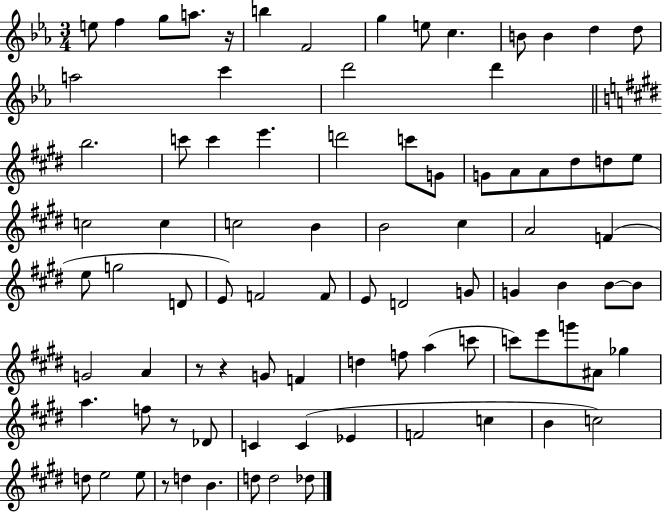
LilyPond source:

{
  \clef treble
  \numericTimeSignature
  \time 3/4
  \key ees \major
  e''8 f''4 g''8 a''8. r16 | b''4 f'2 | g''4 e''8 c''4. | b'8 b'4 d''4 d''8 | \break a''2 c'''4 | d'''2 d'''4 | \bar "||" \break \key e \major b''2. | c'''8 c'''4 e'''4. | d'''2 c'''8 g'8 | g'8 a'8 a'8 dis''8 d''8 e''8 | \break c''2 c''4 | c''2 b'4 | b'2 cis''4 | a'2 f'4( | \break e''8 g''2 d'8 | e'8) f'2 f'8 | e'8 d'2 g'8 | g'4 b'4 b'8~ b'8 | \break g'2 a'4 | r8 r4 g'8 f'4 | d''4 f''8 a''4( c'''8 | c'''8) e'''8 g'''8 ais'8 ges''4 | \break a''4. f''8 r8 des'8 | c'4 c'4( ees'4 | f'2 c''4 | b'4 c''2) | \break d''8 e''2 e''8 | r8 d''4 b'4. | d''8 d''2 des''8 | \bar "|."
}